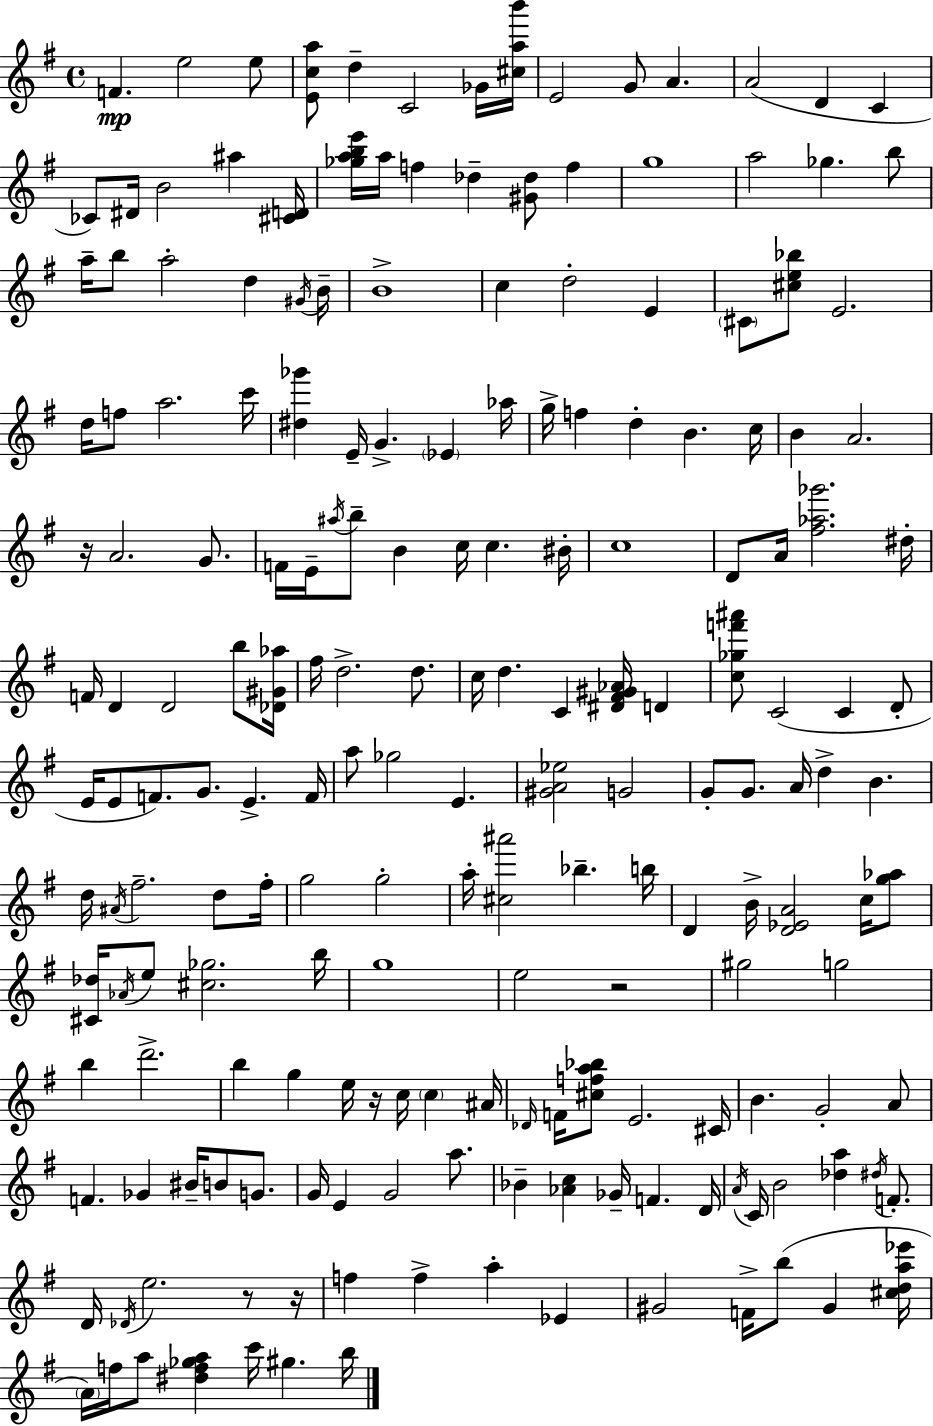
{
  \clef treble
  \time 4/4
  \defaultTimeSignature
  \key g \major
  f'4.\mp e''2 e''8 | <e' c'' a''>8 d''4-- c'2 ges'16 <cis'' a'' b'''>16 | e'2 g'8 a'4. | a'2( d'4 c'4 | \break ces'8) dis'16 b'2 ais''4 <cis' d'>16 | <ges'' a'' b'' e'''>16 a''16 f''4 des''4-- <gis' des''>8 f''4 | g''1 | a''2 ges''4. b''8 | \break a''16-- b''8 a''2-. d''4 \acciaccatura { gis'16 } b'16-- | b'1-> | c''4 d''2-. e'4 | \parenthesize cis'8 <cis'' e'' bes''>8 e'2. | \break d''16 f''8 a''2. c'''16 | <dis'' ges'''>4 e'16-- g'4.-> \parenthesize ees'4 aes''16 | g''16-> f''4 d''4-. b'4. c''16 | b'4 a'2. | \break r16 a'2. g'8. | f'16 e'16-- \acciaccatura { ais''16 } b''8-- b'4 c''16 c''4. bis'16-. | c''1 | d'8 a'16 <fis'' aes'' ges'''>2. dis''16-. | \break f'16 d'4 d'2 b''8 <des' gis' aes''>16 | fis''16 d''2.-> d''8. | c''16 d''4. c'4 <dis' fis' gis' aes'>16 d'4 | <c'' ges'' f''' ais'''>8 c'2( c'4 d'8-. | \break e'16 e'8 f'8.) g'8. e'4.-> f'16 | a''8 ges''2 e'4. | <gis' a' ees''>2 g'2 | g'8-. g'8. a'16 d''4-> b'4. | \break d''16 \acciaccatura { ais'16 } fis''2.-- d''8 fis''16-. | g''2 g''2-. | a''16-. <cis'' ais'''>2 bes''4.-- b''16 | d'4 b'16-> <d' ees' a'>2 c''16 <g'' aes''>8 | \break <cis' des''>16 \acciaccatura { aes'16 } e''8 <cis'' ges''>2. b''16 | g''1 | e''2 r2 | gis''2 g''2 | \break b''4 d'''2.-> | b''4 g''4 e''16 r16 c''16 \parenthesize c''4 ais'16 | \grace { des'16 } f'16 <cis'' f'' a'' bes''>8 e'2. cis'16 | b'4. g'2-. a'8 | \break f'4. ges'4 bis'16-- b'8 g'8. | g'16 e'4 g'2 a''8. | bes'4-- <aes' c''>4 ges'16-- f'4. d'16 | \acciaccatura { a'16 } c'16 b'2 <des'' a''>4 \acciaccatura { dis''16 } f'8.-. | \break d'16 \acciaccatura { des'16 } e''2. r8 r16 | f''4 f''4-> a''4-. ees'4 | gis'2 f'16-> b''8( gis'4 <cis'' d'' a'' ees'''>16 | \parenthesize a'16) f''16 a''8 <dis'' f'' ges'' a''>4 c'''16 gis''4. b''16 | \break \bar "|."
}